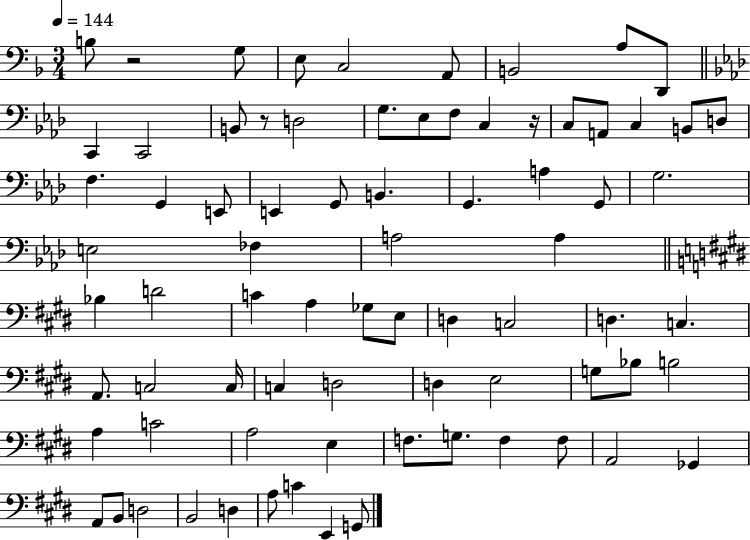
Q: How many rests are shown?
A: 3